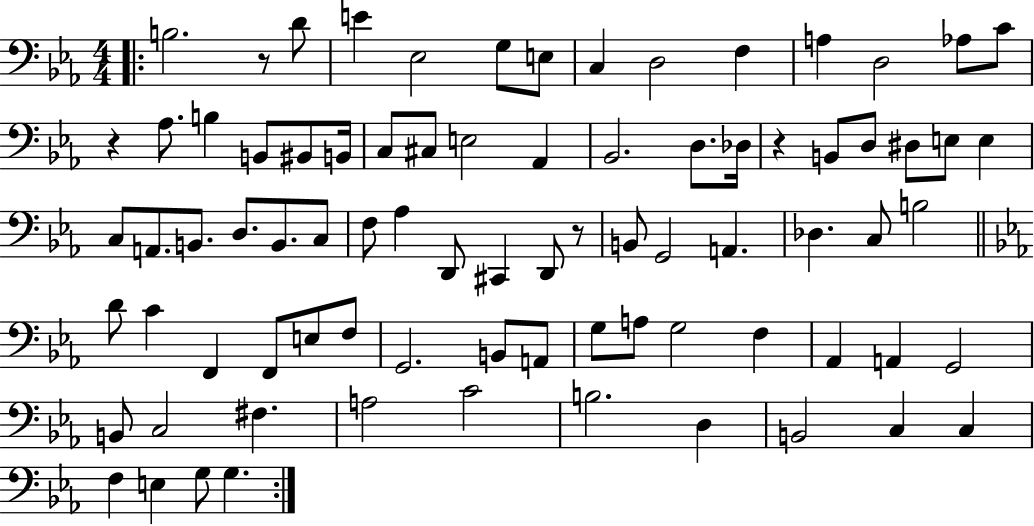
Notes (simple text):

B3/h. R/e D4/e E4/q Eb3/h G3/e E3/e C3/q D3/h F3/q A3/q D3/h Ab3/e C4/e R/q Ab3/e. B3/q B2/e B#2/e B2/s C3/e C#3/e E3/h Ab2/q Bb2/h. D3/e. Db3/s R/q B2/e D3/e D#3/e E3/e E3/q C3/e A2/e. B2/e. D3/e. B2/e. C3/e F3/e Ab3/q D2/e C#2/q D2/e R/e B2/e G2/h A2/q. Db3/q. C3/e B3/h D4/e C4/q F2/q F2/e E3/e F3/e G2/h. B2/e A2/e G3/e A3/e G3/h F3/q Ab2/q A2/q G2/h B2/e C3/h F#3/q. A3/h C4/h B3/h. D3/q B2/h C3/q C3/q F3/q E3/q G3/e G3/q.